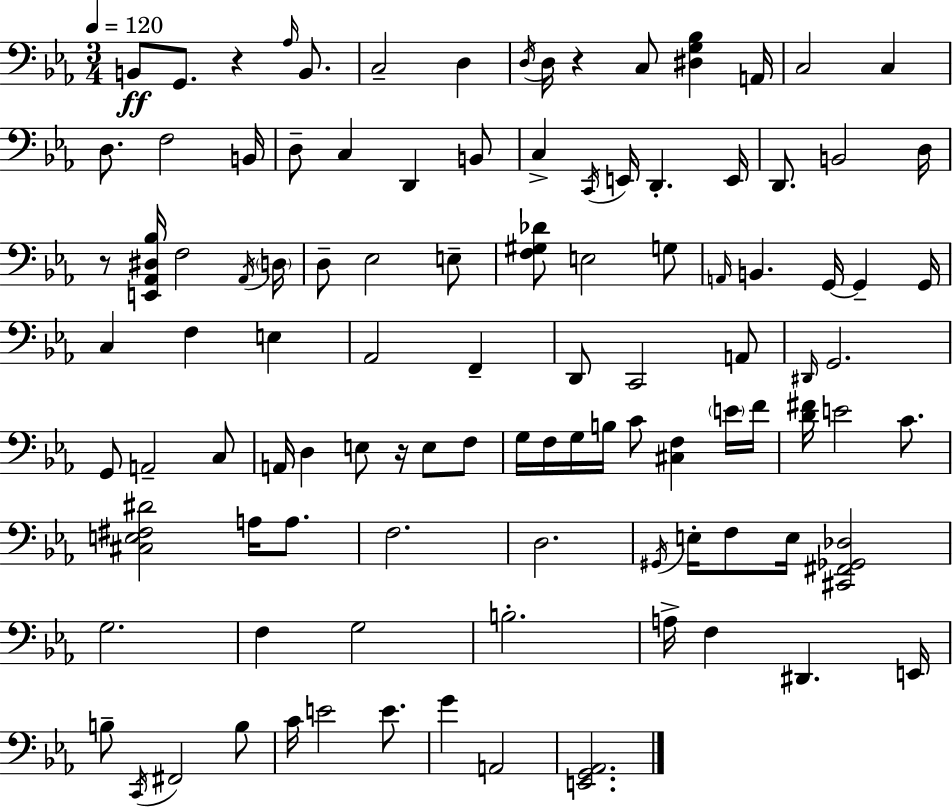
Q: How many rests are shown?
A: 4